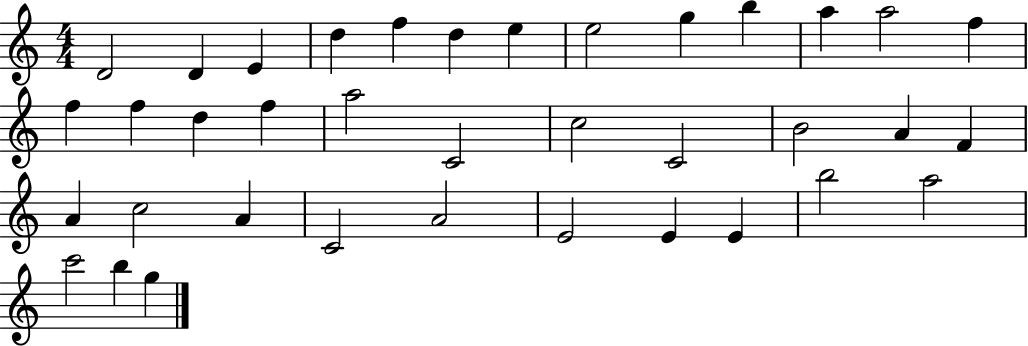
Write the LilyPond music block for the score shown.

{
  \clef treble
  \numericTimeSignature
  \time 4/4
  \key c \major
  d'2 d'4 e'4 | d''4 f''4 d''4 e''4 | e''2 g''4 b''4 | a''4 a''2 f''4 | \break f''4 f''4 d''4 f''4 | a''2 c'2 | c''2 c'2 | b'2 a'4 f'4 | \break a'4 c''2 a'4 | c'2 a'2 | e'2 e'4 e'4 | b''2 a''2 | \break c'''2 b''4 g''4 | \bar "|."
}